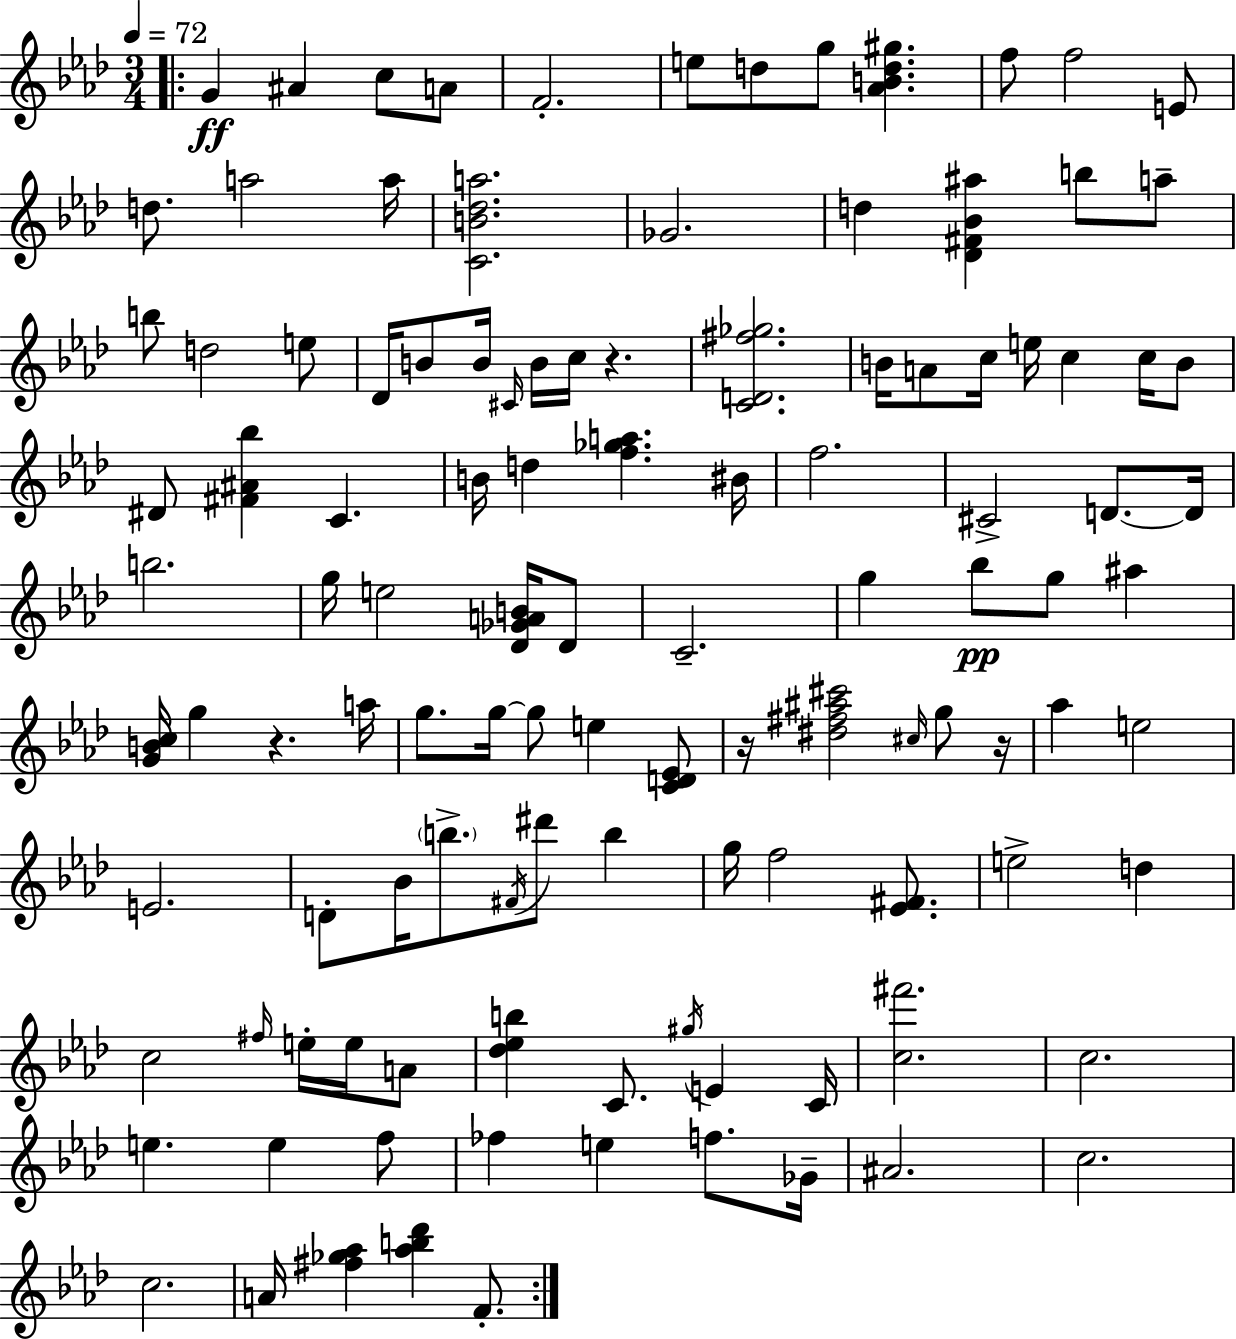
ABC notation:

X:1
T:
M:3/4
L:1/8
Q:1/4=72
K:Fm
|: !ff!G2 ^A2 c =A | .F6 | =e =d g [A=B=d^g]3 | f f4 =E |
=d3/2 =a4 =a/2 | [C=Bd=a]6 | _G6 | =d2 [_D^FB^a]2 =b !tenuto!=a |
=b =d4 =e | D/2 =B =B/2 {^C/2} =B/2 =c/2 z3 | [C=D^f_g]6 | =B/2 =A c/2 =e/2 c2 c/2 =B |
^D [^F^Ab]2 C3 | =B/2 =d2 [f_g=a]3 ^B/2 | f6 | !accent!^C4 =D3/2- =D/2 |
=b6 | g/2 =e4 [D_G=A=B]/2 D | !tenuto!C6 | g2 !pp!b g ^a2 |
[G=Bc]/2 g2 z3 =a/2 | g3/2 g/2- g =e2 [C=D_E] | z/2 [^d^f^a^c']4 {^c/2} g z/2 | a2 =e4 |
=E6 | .=D B/2 !accent!=b3/2 {/^F/2} ^d' =b2 | g/2 f4 [E^F]3/2 | !accent!=e4 =d2 |
c4 {^f/2} .=e/2 =e/2 =A | [de=b]2 C3/2 {/^g/2} =E2 C/2 | [c^f']6 | c6 |
=e3 =e2 f | _f2 =e2 =f3/2 !tenuto!_G/2 | ^A6 | c6 |
c6 | =A/2 [^f_g_a]2 [_a=bd']2 .=F3/2 :|